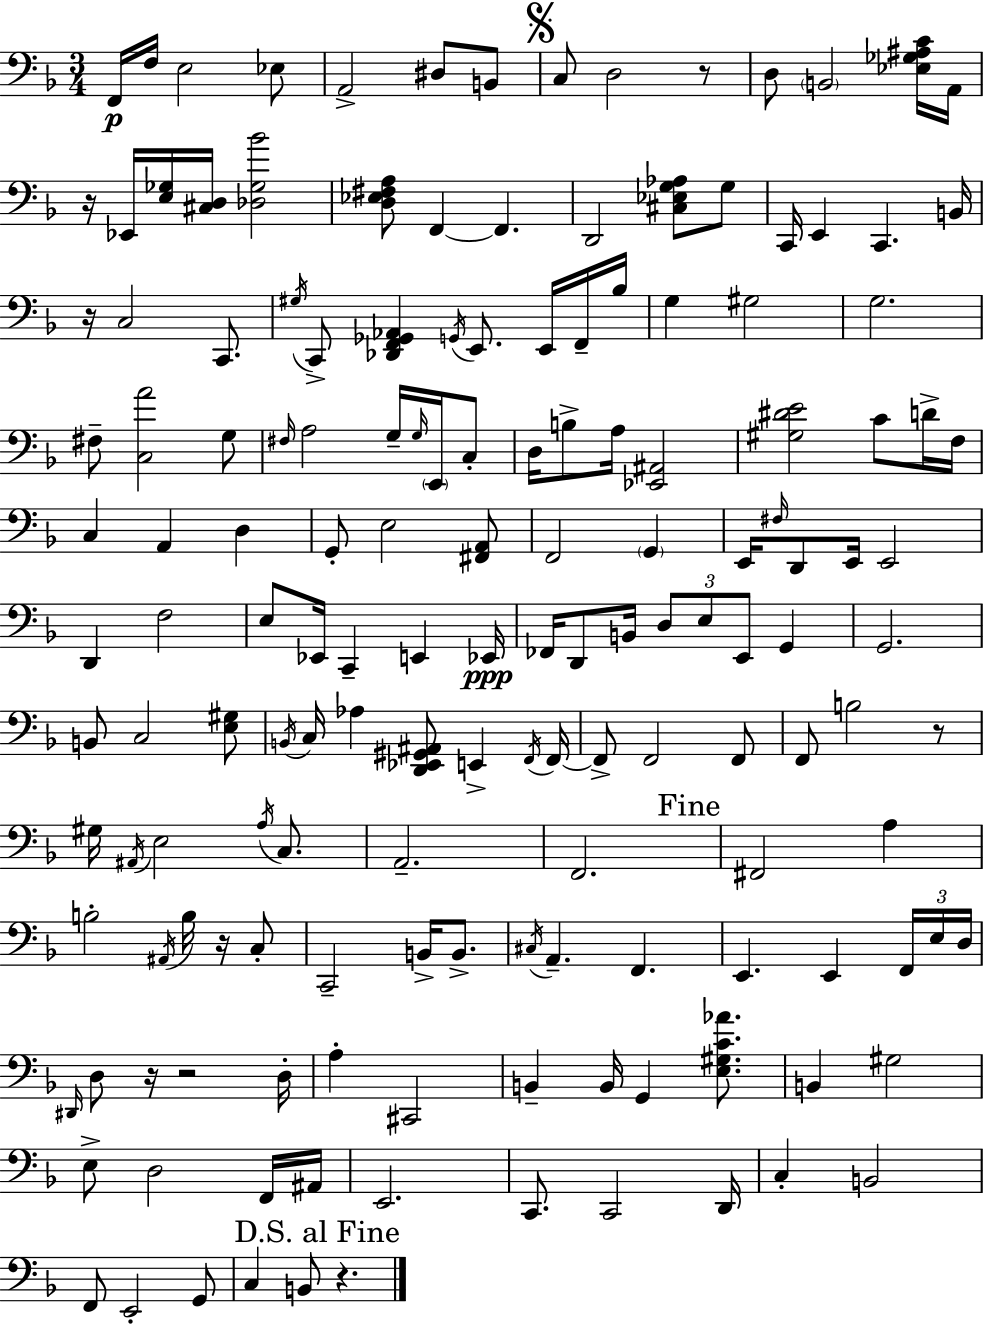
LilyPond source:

{
  \clef bass
  \numericTimeSignature
  \time 3/4
  \key f \major
  f,16\p f16 e2 ees8 | a,2-> dis8 b,8 | \mark \markup { \musicglyph "scripts.segno" } c8 d2 r8 | d8 \parenthesize b,2 <ees ges ais c'>16 a,16 | \break r16 ees,16 <e ges>16 <cis d>16 <des ges bes'>2 | <d ees fis a>8 f,4~ f,4. | d,2 <cis ees g aes>8 g8 | c,16 e,4 c,4. b,16 | \break r16 c2 c,8. | \acciaccatura { gis16 } c,8-> <des, f, ges, aes,>4 \acciaccatura { g,16 } e,8. e,16 f,16-- bes16 | g4 gis2 | g2. | \break fis8-- <c a'>2 g8 | \grace { fis16 } a2 g16-- \grace { g16 } \parenthesize e,16 c8-. | d16 b8-> a16 <ees, ais,>2 | <gis dis' e'>2 c'8 d'16-> f16 | \break c4 a,4 d4 | g,8-. e2 <fis, a,>8 | f,2 \parenthesize g,4 | e,16 \grace { fis16 } d,8 e,16 e,2 | \break d,4 f2 | e8 ees,16 c,4-- e,4 ees,16\ppp | fes,16 d,8 b,16 \tuplet 3/2 { d8 e8 e,8 } g,4 | g,2. | \break b,8 c2 <e gis>8 | \acciaccatura { b,16 } c16 aes4 <d, ees, gis, ais,>8 e,4-> \acciaccatura { f,16 } f,16~ | f,8-> f,2 f,8 | f,8 b2 r8 | \break gis16 \acciaccatura { ais,16 } e2 \acciaccatura { a16 } c8. | a,2.-- | f,2. | \once \override Score.RehearsalMark.break-visibility = #begin-of-line-invisible \once \override Score.RehearsalMark.self-alignment-X = #RIGHT \mark "Fine" fis,2 a4 | \break b2-. \acciaccatura { ais,16 } b16 r16 c8-. | c,2-- b,16-> b,8.-> | \acciaccatura { cis16 } a,4.-- f,4. | e,4. e,4 \tuplet 3/2 { f,16 e16 d16 } | \break \grace { dis,16 } d8 r16 r2 d16-. | a4-. cis,2 | b,4-- b,16 g,4 <e gis c' aes'>8. | b,4 gis2 | \break e8-> d2 f,16 ais,16 | e,2. | c,8. c,2 d,16 | c4-. b,2 | \break f,8 e,2-. g,8 | c4 b,8 r4. | \once \override Score.RehearsalMark.break-visibility = #begin-of-line-invisible \once \override Score.RehearsalMark.self-alignment-X = #RIGHT \mark "D.S. al Fine" \bar "|."
}